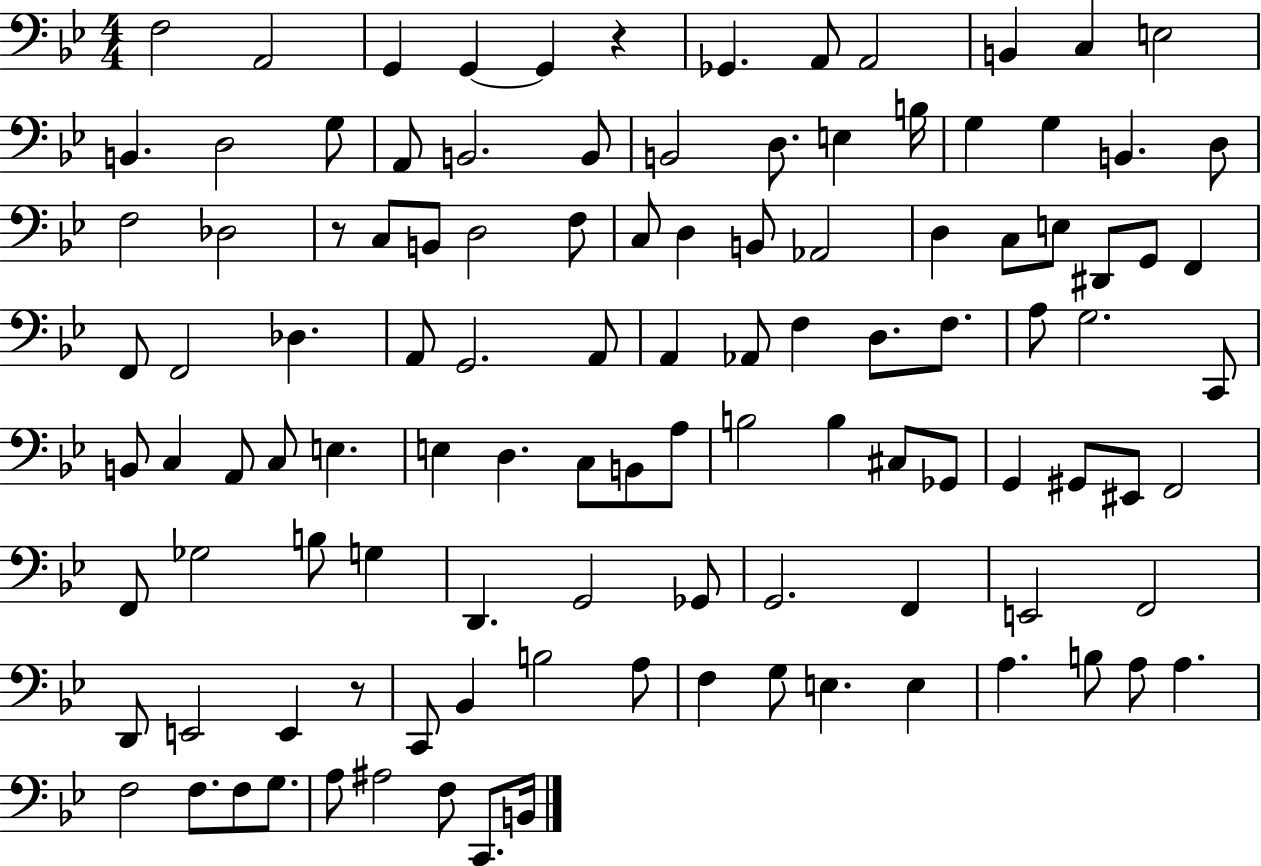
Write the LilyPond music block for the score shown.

{
  \clef bass
  \numericTimeSignature
  \time 4/4
  \key bes \major
  f2 a,2 | g,4 g,4~ g,4 r4 | ges,4. a,8 a,2 | b,4 c4 e2 | \break b,4. d2 g8 | a,8 b,2. b,8 | b,2 d8. e4 b16 | g4 g4 b,4. d8 | \break f2 des2 | r8 c8 b,8 d2 f8 | c8 d4 b,8 aes,2 | d4 c8 e8 dis,8 g,8 f,4 | \break f,8 f,2 des4. | a,8 g,2. a,8 | a,4 aes,8 f4 d8. f8. | a8 g2. c,8 | \break b,8 c4 a,8 c8 e4. | e4 d4. c8 b,8 a8 | b2 b4 cis8 ges,8 | g,4 gis,8 eis,8 f,2 | \break f,8 ges2 b8 g4 | d,4. g,2 ges,8 | g,2. f,4 | e,2 f,2 | \break d,8 e,2 e,4 r8 | c,8 bes,4 b2 a8 | f4 g8 e4. e4 | a4. b8 a8 a4. | \break f2 f8. f8 g8. | a8 ais2 f8 c,8. b,16 | \bar "|."
}